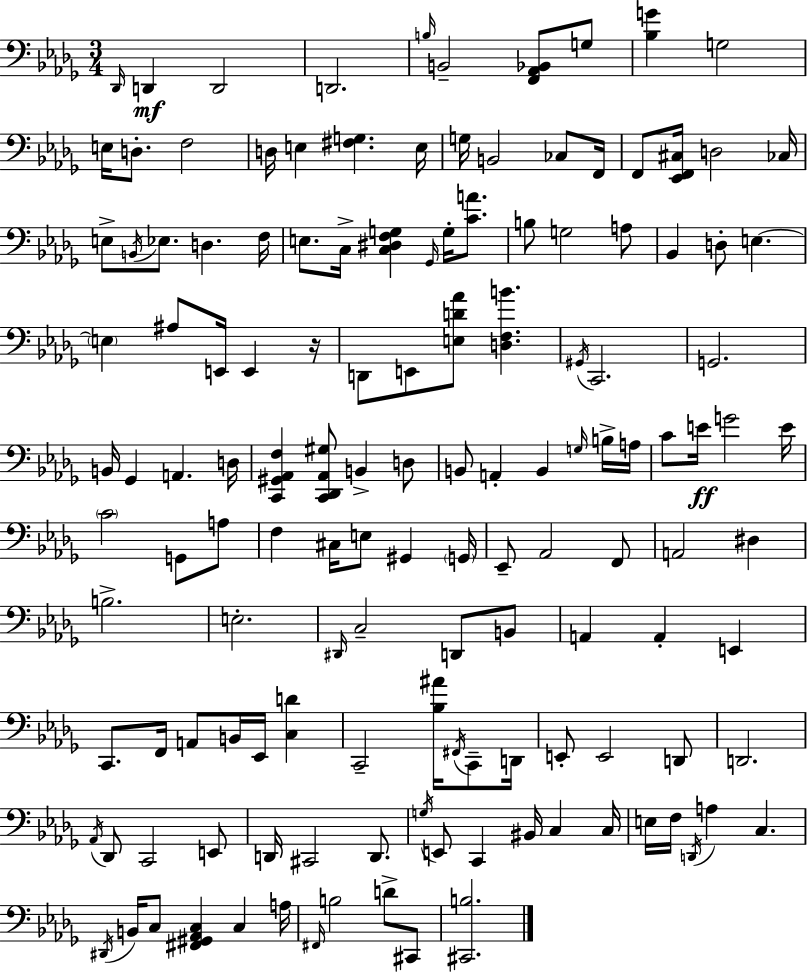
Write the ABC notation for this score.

X:1
T:
M:3/4
L:1/8
K:Bbm clef=bass
{D,,/2} !mf!=D,,2 =D,,4 | =D,,6 | {=B,/2} !tenuto!=B,,4 [F,,A,,_B,,] =G, | [B,=G]2 =G,4 |
=E,/2 .=D,3/2 F,4 | =D,/2 =E,2 [^F,=G,]3 =E,/2 | =G,/2 =B,,4 _C, F,,/2 | F,, [E,,F,,^C,]/2 =D,4 _C,/2 |
!accent!=E, {/=B,,/2} _E,3/2 =D,3 F,/2 | =E,3/2 !accent!C,/2 [C,^D,F,=G,]2 {_G,,/2} .=G,/2 [C=A]3/2 | =B, =G,4 =A, | B,,2 .=D, =E,3- |
=E,2 ^A, =E,,/2 =E,,2 z/2 | =D,, =E,, [=E,=DA] [=D,F,=B]3 | {/^G,,/2} C,,6 | =G,,6 |
=B,,/2 G,,2 =A,,3 =D,/2 | [C,,^G,,A,,F,]2 [C,,D,,A,,^G,] !accent!=B,,2 =D, | =B,, .=A,,2 =B,,2 {=G,/2} !accent!=B,/2 =A,/2 | C !ff!=E/2 =G4 =E/2 |
C4 =G,, =A, | F,2 ^C,/2 =E, ^G,,2 =G,,/2 | !tenuto!E,, A,,4 F,, | =A,,4 ^D,2 |
!accent!=B,6 | .=E,6 | {^D,,/2} !tenuto!C,4 =D,, =B,, | =A,,2 .=A,,2 =E,,2 |
C,,3/2 F,,/2 =A,, =B,,/2 E,,/2 [C,=D]2 | !tenuto!C,,4 [B,^A]/2 {/^F,,/2} !tenuto!C,, =D,,/2 | .=E,, =E,,4 =D,, | =D,,6 |
{/A,,/2} D,, C,,4 =E,, | =D,,/2 ^C,,4 =D,,3/2 | {/=G,/2} =E,, C,,2 ^B,,/2 C,2 C,/2 | =E,/2 F,/2 {/=D,,/2} =A,2 C,3 |
{/^D,,/2} =B,,/2 C, [^F,,^G,,A,,C,]2 C,2 =A,/2 | {^F,,/2} =B,4 !accent!=D ^C,, | [^C,,=B,]6 |]